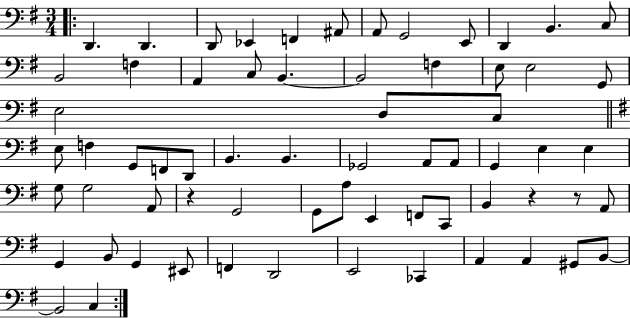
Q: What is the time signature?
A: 3/4